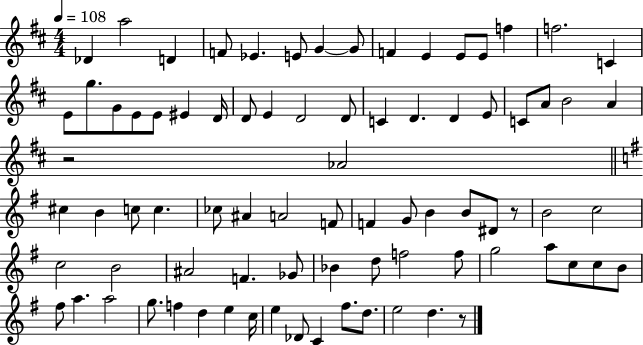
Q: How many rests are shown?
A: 3